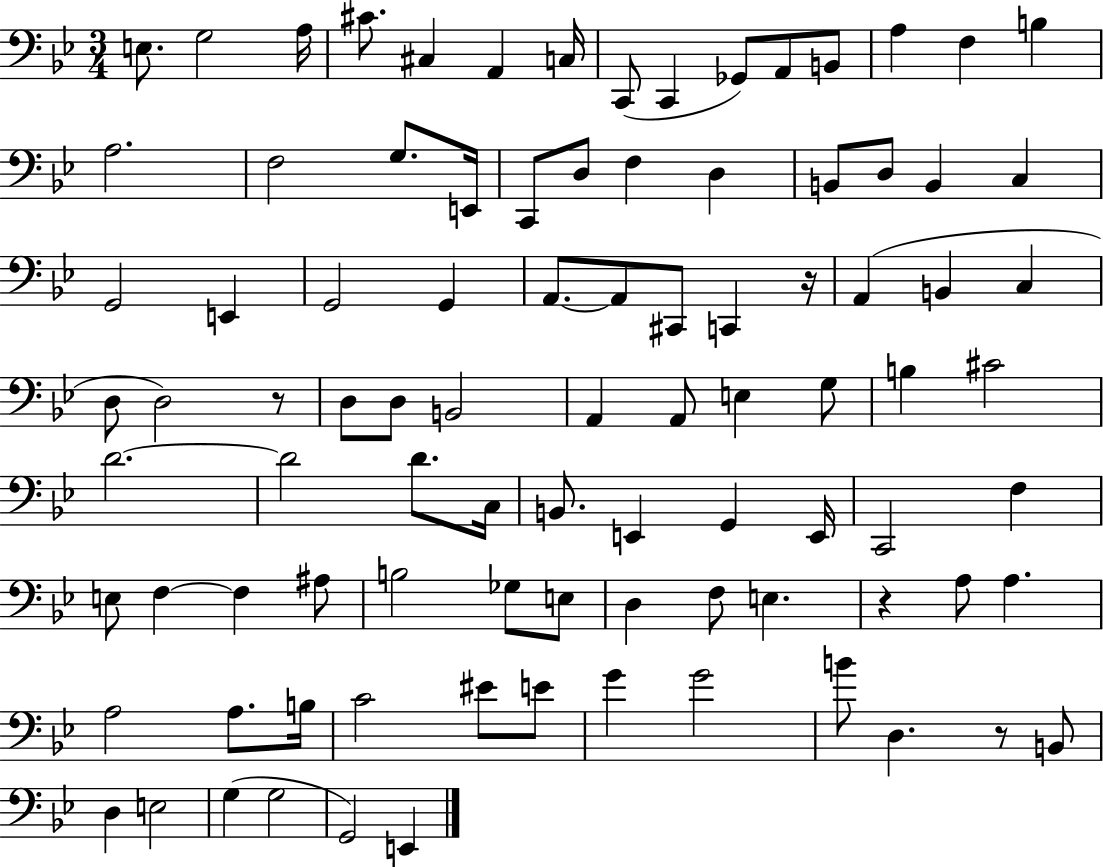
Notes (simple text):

E3/e. G3/h A3/s C#4/e. C#3/q A2/q C3/s C2/e C2/q Gb2/e A2/e B2/e A3/q F3/q B3/q A3/h. F3/h G3/e. E2/s C2/e D3/e F3/q D3/q B2/e D3/e B2/q C3/q G2/h E2/q G2/h G2/q A2/e. A2/e C#2/e C2/q R/s A2/q B2/q C3/q D3/e D3/h R/e D3/e D3/e B2/h A2/q A2/e E3/q G3/e B3/q C#4/h D4/h. D4/h D4/e. C3/s B2/e. E2/q G2/q E2/s C2/h F3/q E3/e F3/q F3/q A#3/e B3/h Gb3/e E3/e D3/q F3/e E3/q. R/q A3/e A3/q. A3/h A3/e. B3/s C4/h E#4/e E4/e G4/q G4/h B4/e D3/q. R/e B2/e D3/q E3/h G3/q G3/h G2/h E2/q